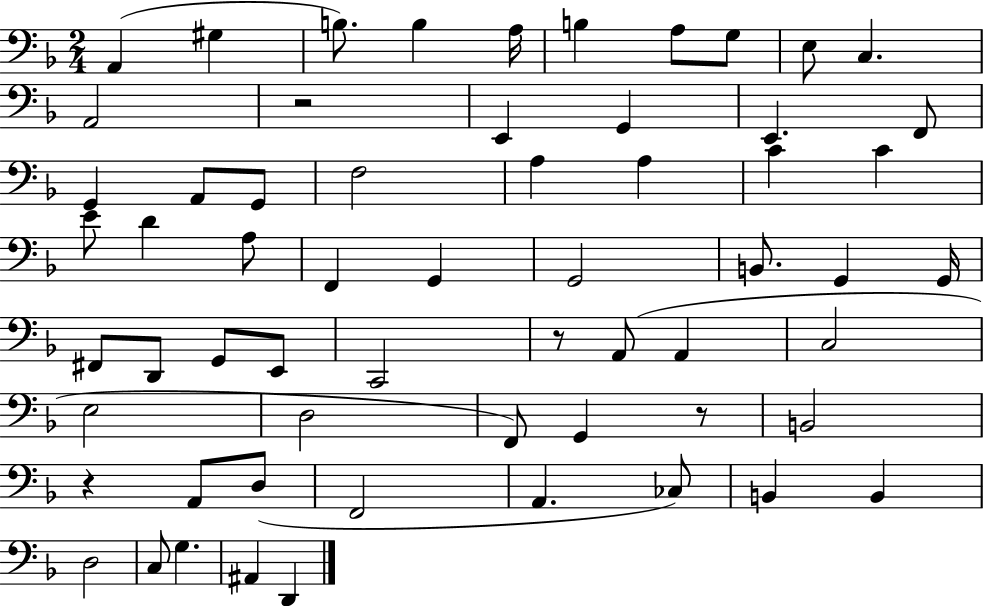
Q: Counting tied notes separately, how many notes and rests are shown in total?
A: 61